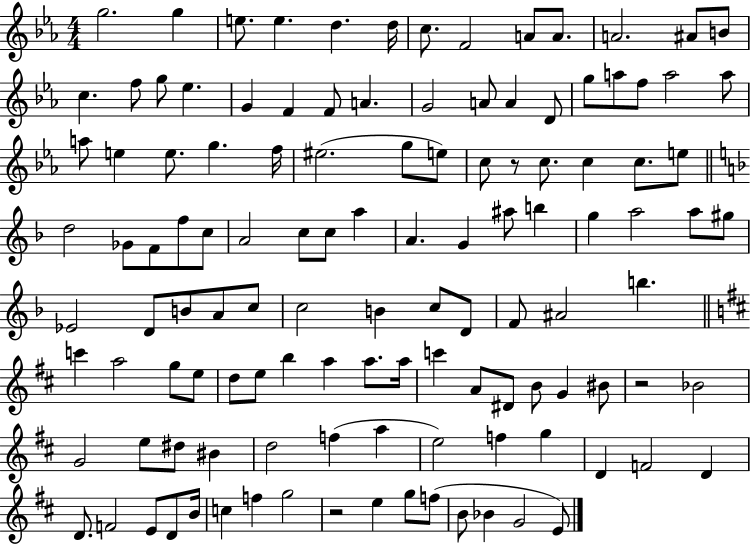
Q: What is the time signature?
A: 4/4